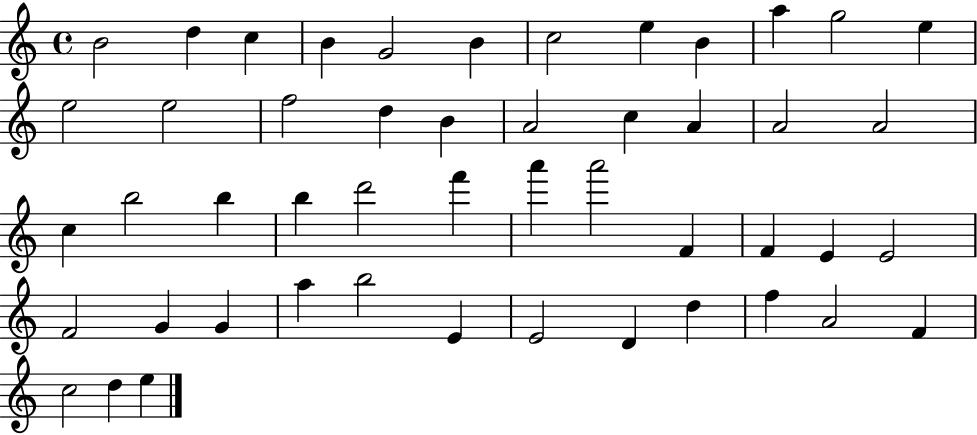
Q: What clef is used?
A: treble